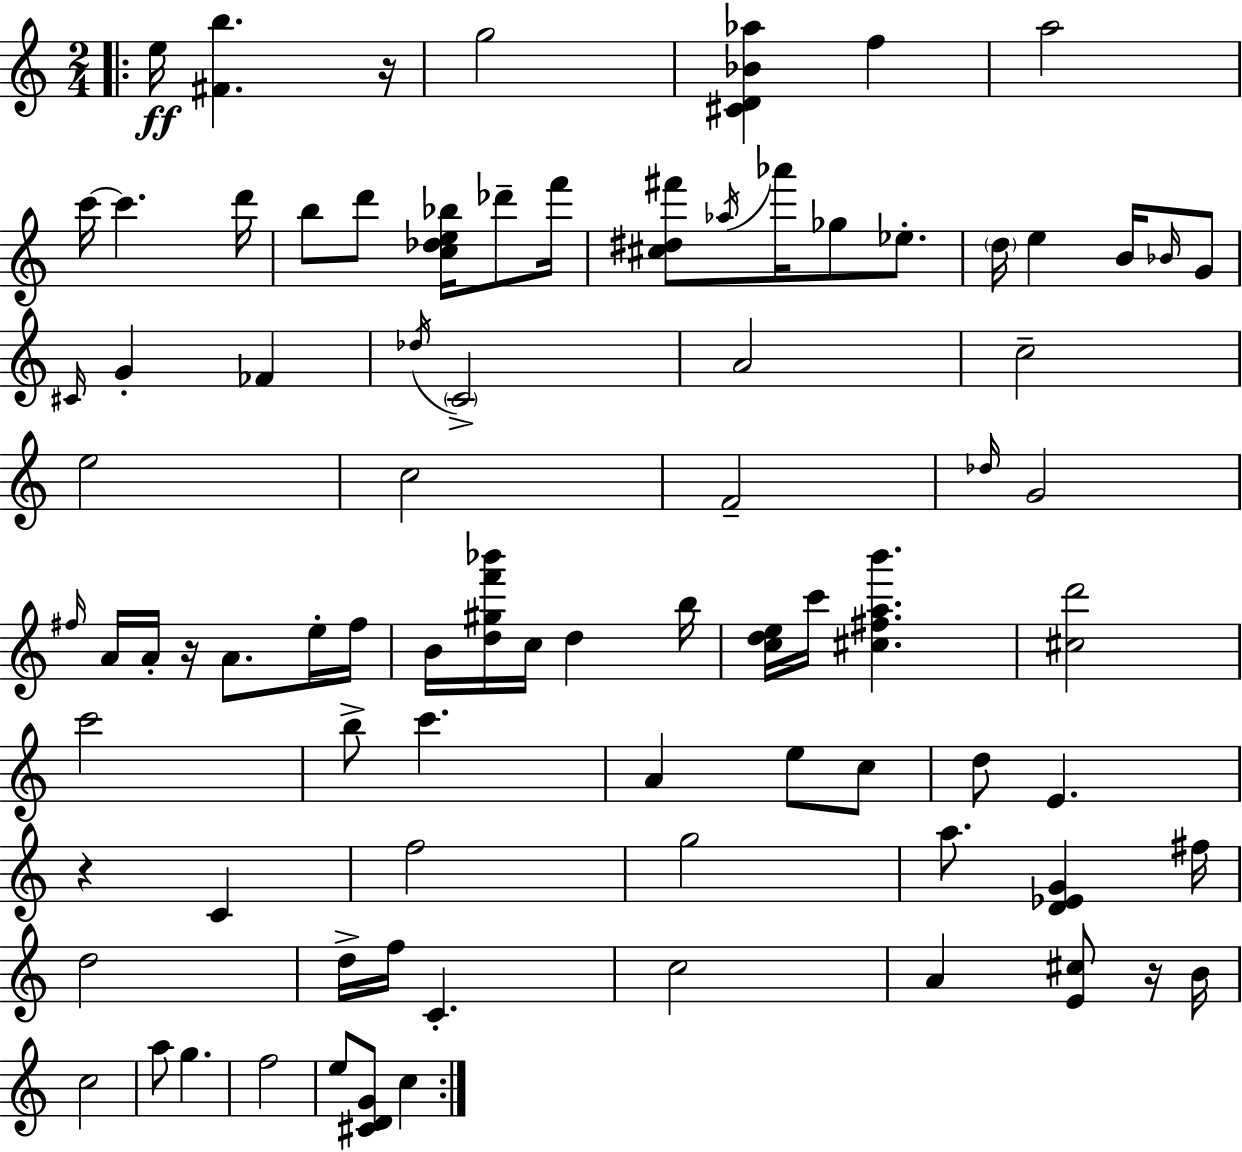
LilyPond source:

{
  \clef treble
  \numericTimeSignature
  \time 2/4
  \key a \minor
  \repeat volta 2 { \bar ".|:" e''16\ff <fis' b''>4. r16 | g''2 | <cis' d' bes' aes''>4 f''4 | a''2 | \break c'''16~ c'''4. d'''16 | b''8 d'''8 <c'' des'' e'' bes''>16 des'''8-- f'''16 | <cis'' dis'' fis'''>8 \acciaccatura { aes''16 } aes'''16 ges''8 ees''8.-. | \parenthesize d''16 e''4 b'16 \grace { bes'16 } g'8 | \break \grace { cis'16 } g'4-. fes'4 | \acciaccatura { des''16 } \parenthesize c'2-> | a'2 | c''2-- | \break e''2 | c''2 | f'2-- | \grace { des''16 } g'2 | \break \grace { fis''16 } a'16 a'16-. r16 a'8. e''16-. fis''16 | b'16 <d'' gis'' f''' bes'''>16 c''16 d''4 b''16 | <c'' d'' e''>16 c'''16 <cis'' fis'' a'' b'''>4. | <cis'' d'''>2 | \break c'''2 | b''8-> c'''4. | a'4 e''8 c''8 | d''8 e'4. | \break r4 c'4 | f''2 | g''2 | a''8. <d' ees' g'>4 fis''16 | \break d''2 | d''16-> f''16 c'4.-. | c''2 | a'4 <e' cis''>8 r16 b'16 | \break c''2 | a''8 g''4. | f''2 | e''8 <cis' d' g'>8 c''4 | \break }
}